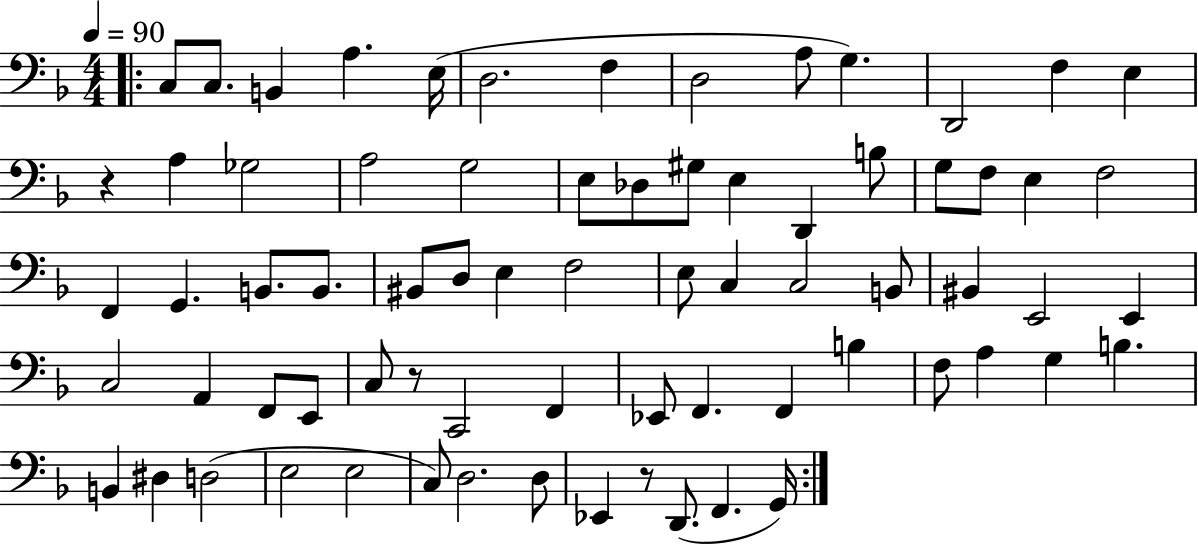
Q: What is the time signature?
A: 4/4